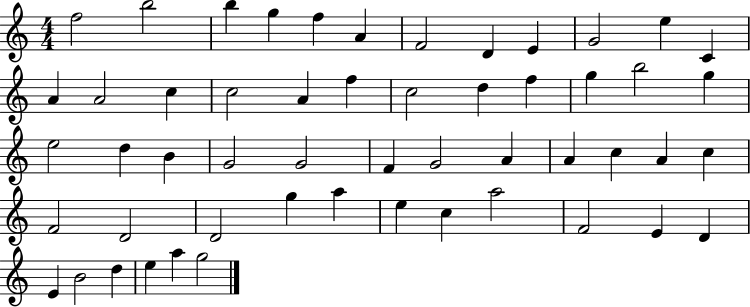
{
  \clef treble
  \numericTimeSignature
  \time 4/4
  \key c \major
  f''2 b''2 | b''4 g''4 f''4 a'4 | f'2 d'4 e'4 | g'2 e''4 c'4 | \break a'4 a'2 c''4 | c''2 a'4 f''4 | c''2 d''4 f''4 | g''4 b''2 g''4 | \break e''2 d''4 b'4 | g'2 g'2 | f'4 g'2 a'4 | a'4 c''4 a'4 c''4 | \break f'2 d'2 | d'2 g''4 a''4 | e''4 c''4 a''2 | f'2 e'4 d'4 | \break e'4 b'2 d''4 | e''4 a''4 g''2 | \bar "|."
}